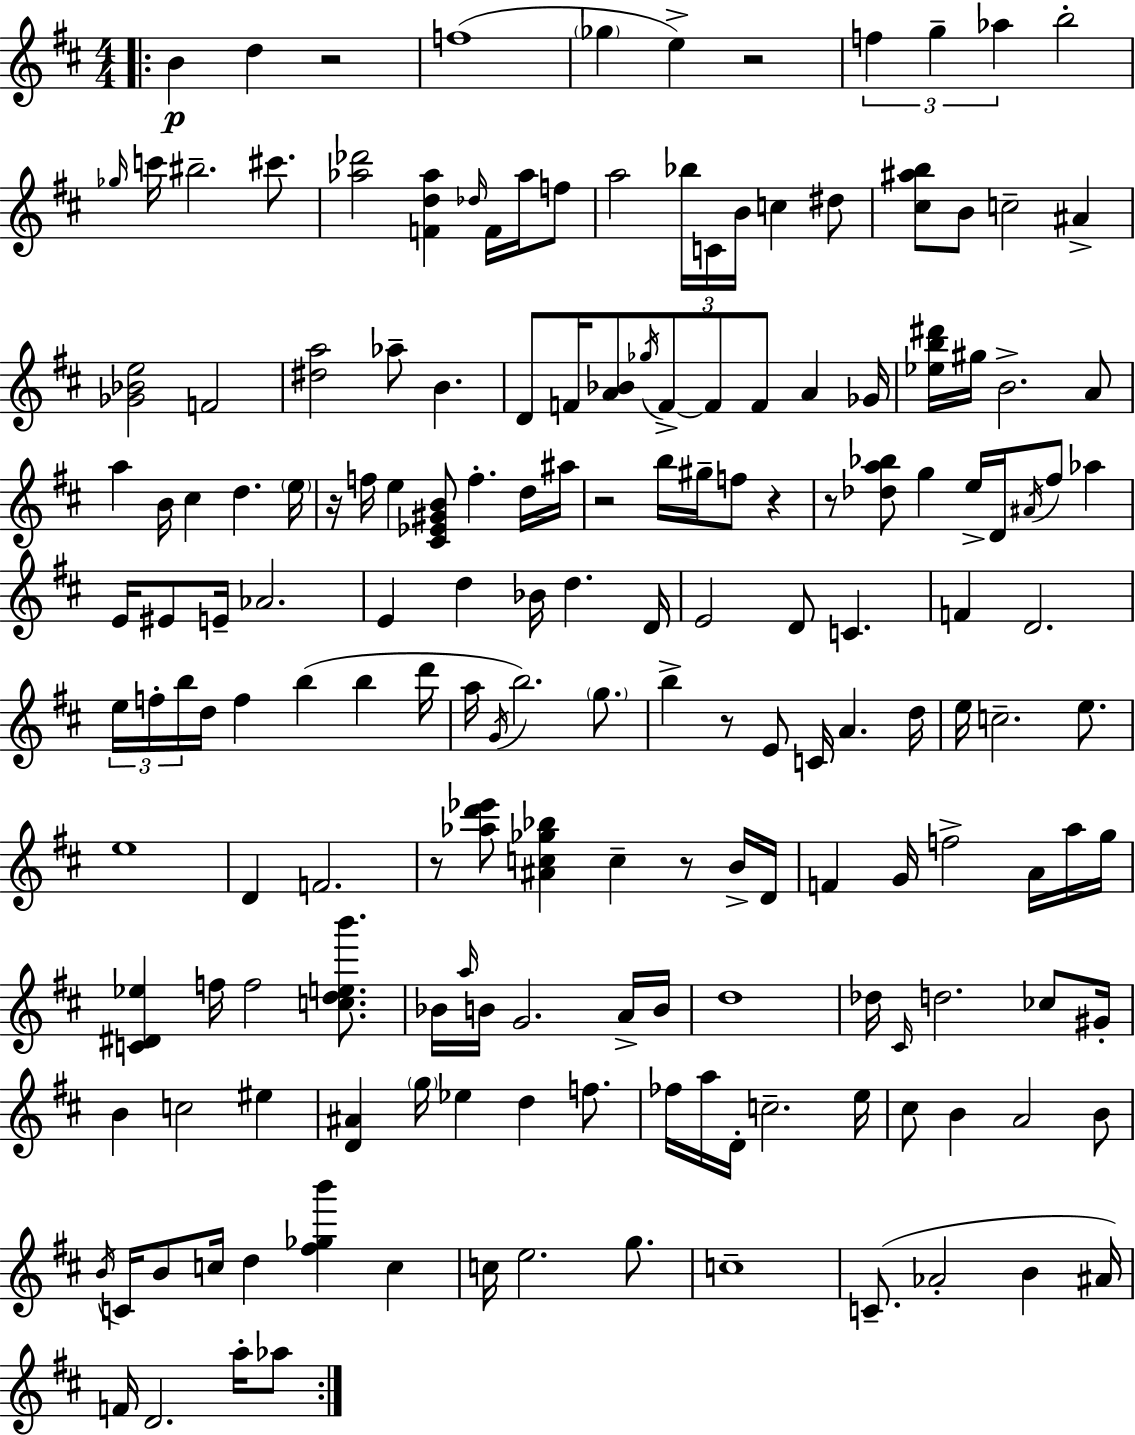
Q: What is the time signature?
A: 4/4